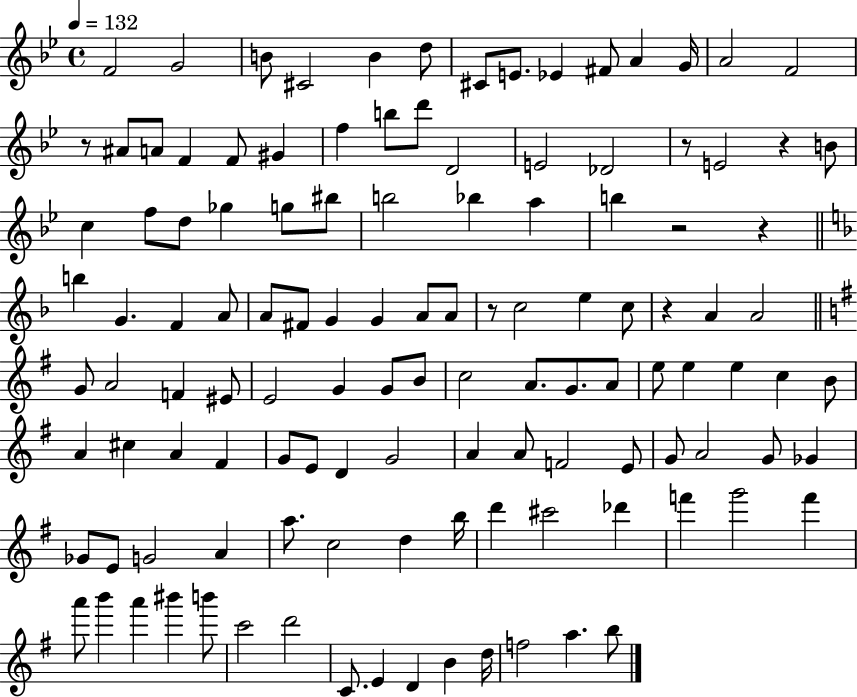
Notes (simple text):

F4/h G4/h B4/e C#4/h B4/q D5/e C#4/e E4/e. Eb4/q F#4/e A4/q G4/s A4/h F4/h R/e A#4/e A4/e F4/q F4/e G#4/q F5/q B5/e D6/e D4/h E4/h Db4/h R/e E4/h R/q B4/e C5/q F5/e D5/e Gb5/q G5/e B#5/e B5/h Bb5/q A5/q B5/q R/h R/q B5/q G4/q. F4/q A4/e A4/e F#4/e G4/q G4/q A4/e A4/e R/e C5/h E5/q C5/e R/q A4/q A4/h G4/e A4/h F4/q E#4/e E4/h G4/q G4/e B4/e C5/h A4/e. G4/e. A4/e E5/e E5/q E5/q C5/q B4/e A4/q C#5/q A4/q F#4/q G4/e E4/e D4/q G4/h A4/q A4/e F4/h E4/e G4/e A4/h G4/e Gb4/q Gb4/e E4/e G4/h A4/q A5/e. C5/h D5/q B5/s D6/q C#6/h Db6/q F6/q G6/h F6/q A6/e B6/q A6/q B#6/q B6/e C6/h D6/h C4/e. E4/q D4/q B4/q D5/s F5/h A5/q. B5/e